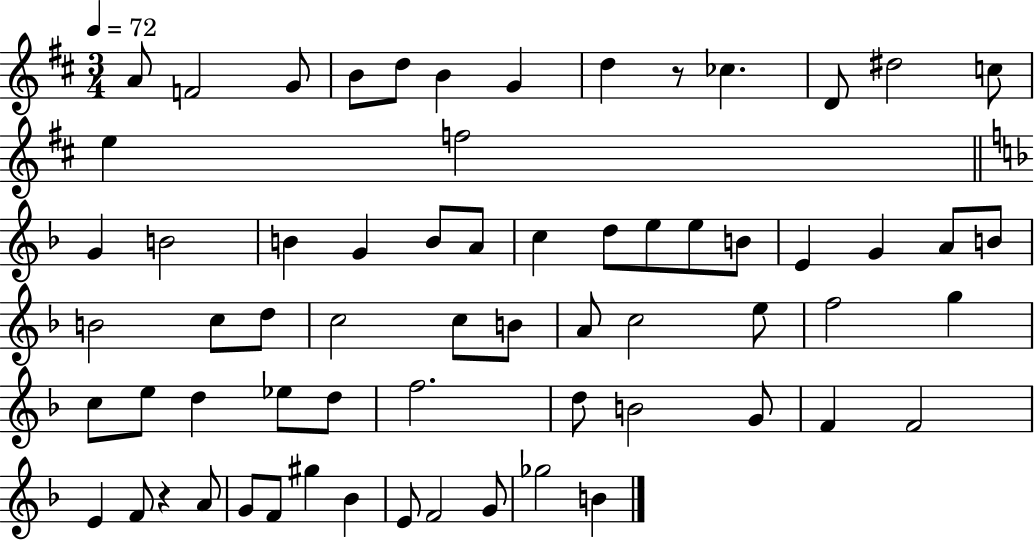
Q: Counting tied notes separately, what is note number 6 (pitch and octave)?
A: B4